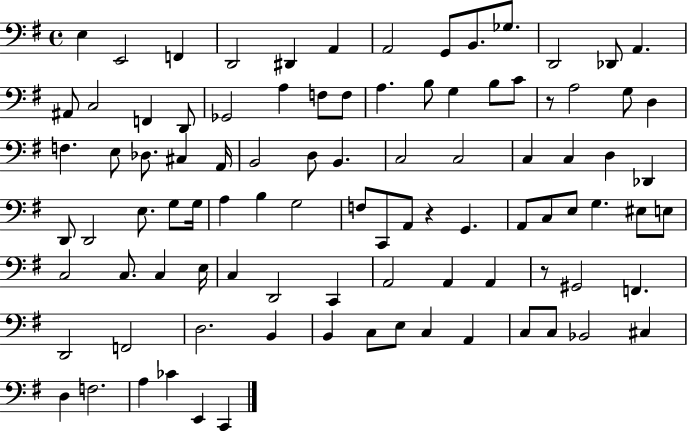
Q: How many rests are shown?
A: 3